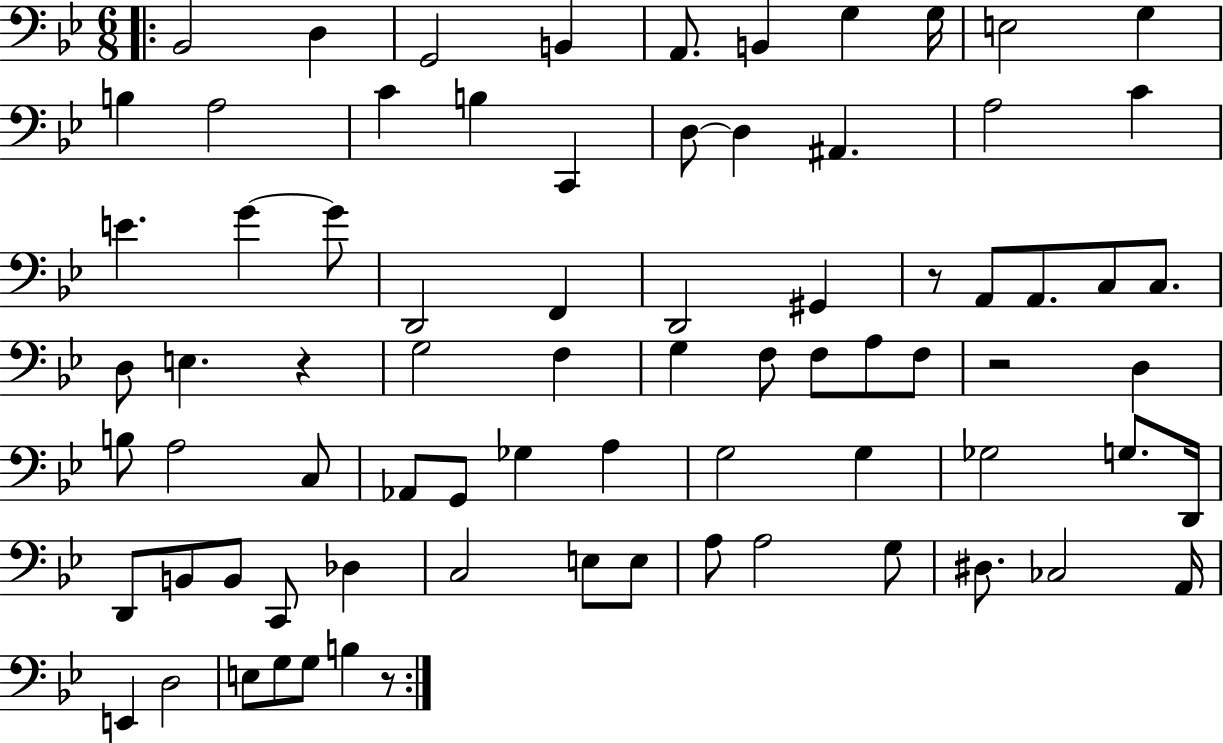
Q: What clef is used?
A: bass